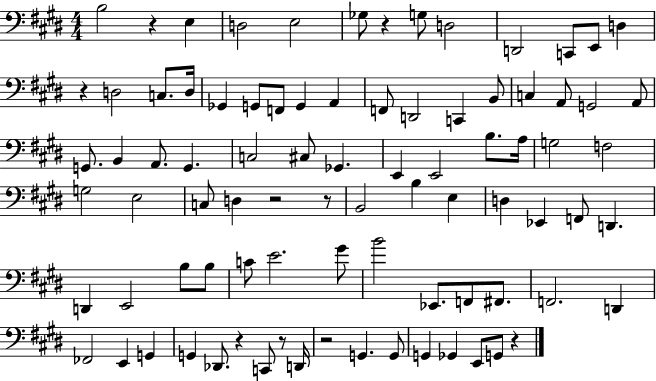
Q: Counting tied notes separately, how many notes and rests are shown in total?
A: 86